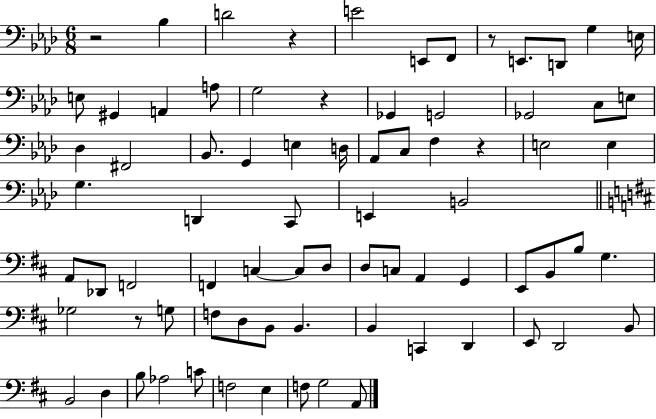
R/h Bb3/q D4/h R/q E4/h E2/e F2/e R/e E2/e. D2/e G3/q E3/s E3/e G#2/q A2/q A3/e G3/h R/q Gb2/q G2/h Gb2/h C3/e E3/e Db3/q F#2/h Bb2/e. G2/q E3/q D3/s Ab2/e C3/e F3/q R/q E3/h E3/q G3/q. D2/q C2/e E2/q B2/h A2/e Db2/e F2/h F2/q C3/q C3/e D3/e D3/e C3/e A2/q G2/q E2/e B2/e B3/e G3/q. Gb3/h R/e G3/e F3/e D3/e B2/e B2/q. B2/q C2/q D2/q E2/e D2/h B2/e B2/h D3/q B3/e Ab3/h C4/e F3/h E3/q F3/e G3/h A2/e